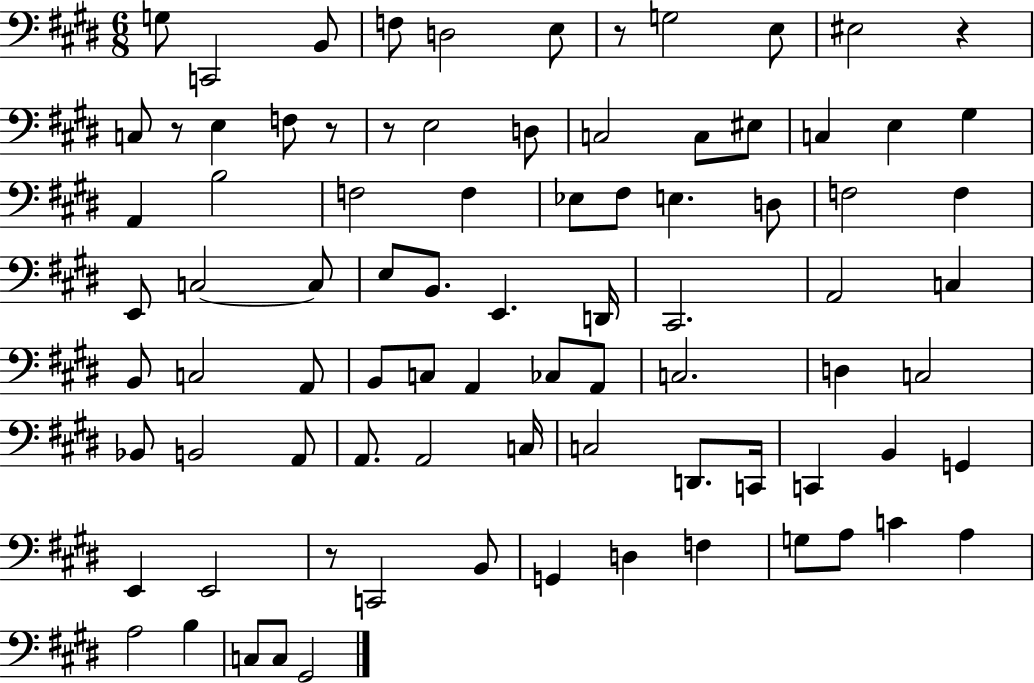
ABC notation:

X:1
T:
M:6/8
L:1/8
K:E clef=bass
=G, =C,,4 B,, | =F, =D,4 E, | z =G,4 E, | ^E,4 z2 |
=C, z E,2 =F, z | z E,4 =D, | =C,4 =C, ^E, | =C,2 E,2 G,2 |
A,,2 B,4 | =F,4 =F,2 | _E, F, =E,3 =D, | =F,4 =F,2 |
E,, =C,4- =C, | E, B,,3/2 E,,3 =D,,/2 | C,,6 | A,,4 =C,2 |
B,, =C,4 A,, | B,, =C, A,,2 _C, A,, | =C,6 | =D,2 =C,4 |
_B,, =B,,4 A,, | A,,3/2 A,,4 =C,/2 | =C,4 =D,,3/2 =C,,/2 | =C,,2 B,,2 =G,,2 |
E,,2 E,,4 | z =C,,4 B,, | =G,,2 =D,2 =F,2 | =G, A, =C2 A,2 |
A,4 B,2 | =C, =C, G,,4 |]